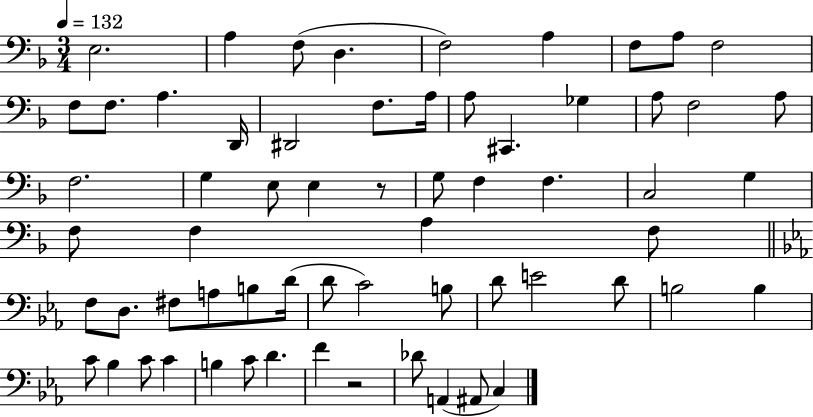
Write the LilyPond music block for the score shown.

{
  \clef bass
  \numericTimeSignature
  \time 3/4
  \key f \major
  \tempo 4 = 132
  e2. | a4 f8( d4. | f2) a4 | f8 a8 f2 | \break f8 f8. a4. d,16 | dis,2 f8. a16 | a8 cis,4. ges4 | a8 f2 a8 | \break f2. | g4 e8 e4 r8 | g8 f4 f4. | c2 g4 | \break f8 f4 a4 f8 | \bar "||" \break \key ees \major f8 d8. fis8 a8 b8 d'16( | d'8 c'2) b8 | d'8 e'2 d'8 | b2 b4 | \break c'8 bes4 c'8 c'4 | b4 c'8 d'4. | f'4 r2 | des'8 a,4( ais,8 c4) | \break \bar "|."
}